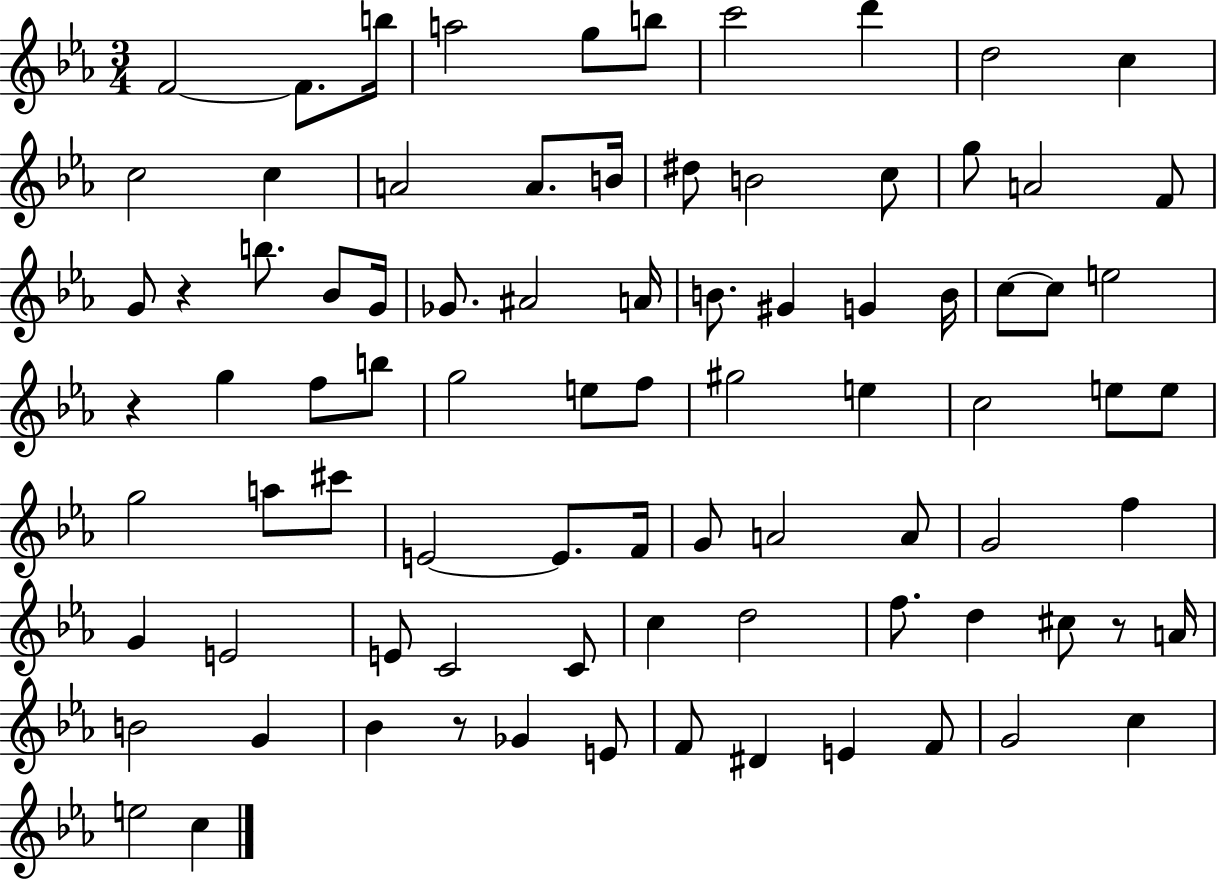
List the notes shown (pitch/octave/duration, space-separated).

F4/h F4/e. B5/s A5/h G5/e B5/e C6/h D6/q D5/h C5/q C5/h C5/q A4/h A4/e. B4/s D#5/e B4/h C5/e G5/e A4/h F4/e G4/e R/q B5/e. Bb4/e G4/s Gb4/e. A#4/h A4/s B4/e. G#4/q G4/q B4/s C5/e C5/e E5/h R/q G5/q F5/e B5/e G5/h E5/e F5/e G#5/h E5/q C5/h E5/e E5/e G5/h A5/e C#6/e E4/h E4/e. F4/s G4/e A4/h A4/e G4/h F5/q G4/q E4/h E4/e C4/h C4/e C5/q D5/h F5/e. D5/q C#5/e R/e A4/s B4/h G4/q Bb4/q R/e Gb4/q E4/e F4/e D#4/q E4/q F4/e G4/h C5/q E5/h C5/q